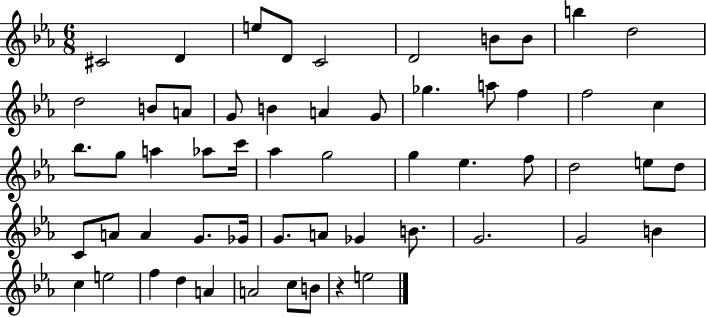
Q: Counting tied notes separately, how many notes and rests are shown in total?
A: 57